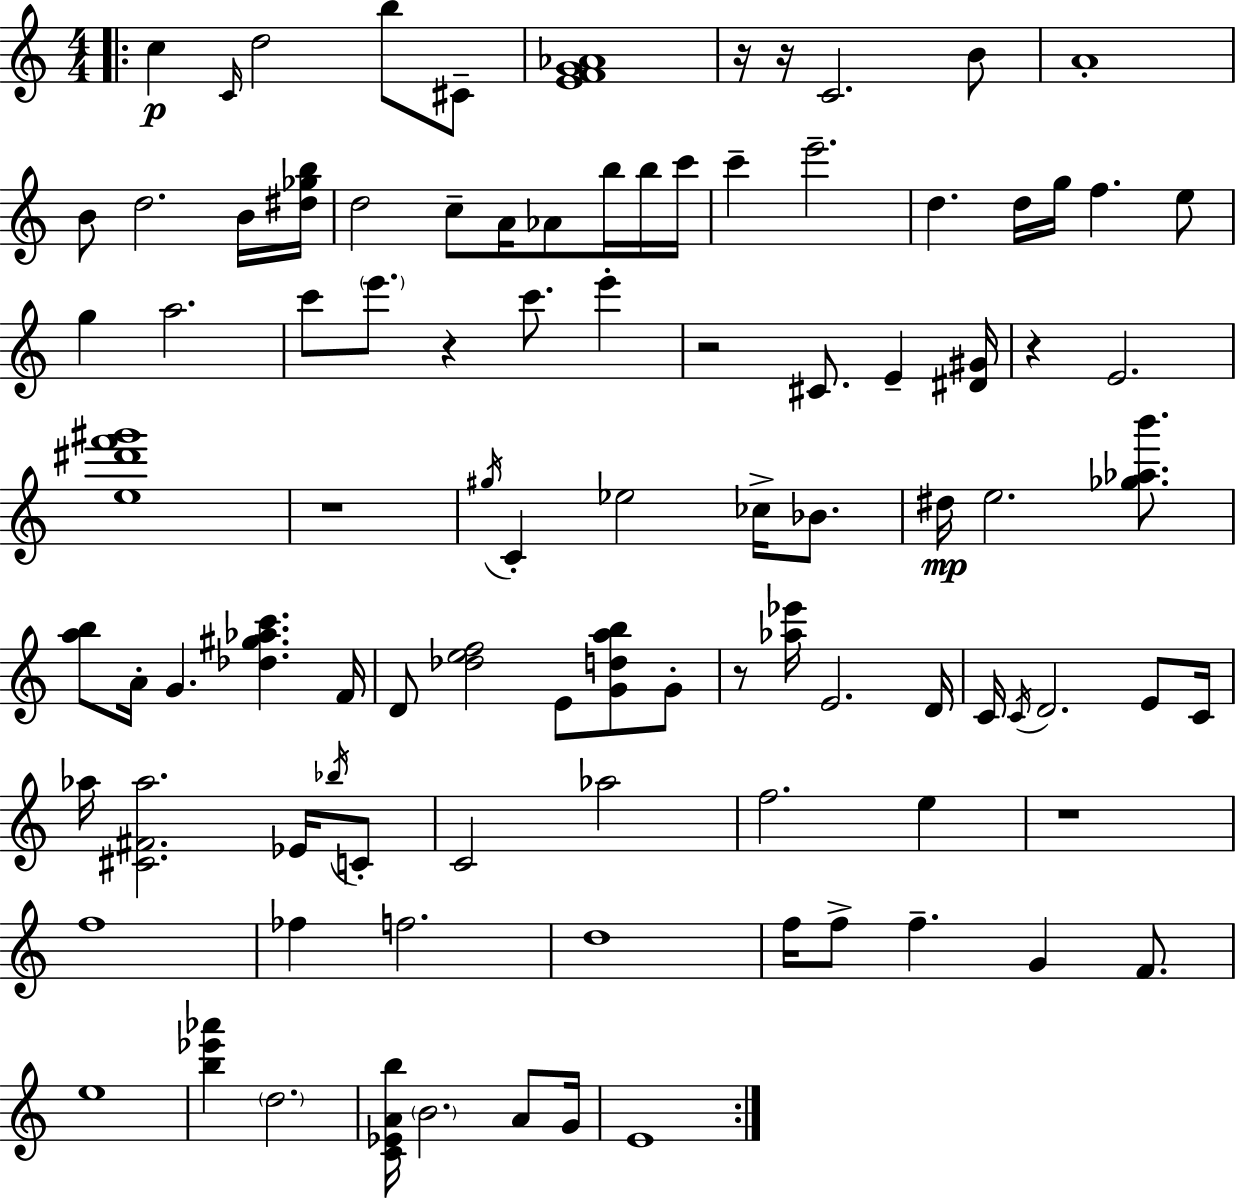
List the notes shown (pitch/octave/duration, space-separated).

C5/q {C4/s} D5/h B5/e C#4/e [E4,F4,G4,Ab4]/w R/s R/s C4/h. B4/e A4/w B4/e D5/h. B4/s [D#5,Gb5,B5]/s D5/h C5/e A4/s Ab4/e B5/s B5/s C6/s C6/q E6/h. D5/q. D5/s G5/s F5/q. E5/e G5/q A5/h. C6/e E6/e. R/q C6/e. E6/q R/h C#4/e. E4/q [D#4,G#4]/s R/q E4/h. [E5,D#6,F6,G#6]/w R/w {G#5/s} C4/q Eb5/h Cb5/s Bb4/e. D#5/s E5/h. [Gb5,Ab5,B6]/e. [A5,B5]/e A4/s G4/q. [Db5,G#5,Ab5,C6]/q. F4/s D4/e [Db5,E5,F5]/h E4/e [G4,D5,A5,B5]/e G4/e R/e [Ab5,Eb6]/s E4/h. D4/s C4/s {C4/s} D4/h. E4/e C4/s Ab5/s [C#4,F#4,Ab5]/h. Eb4/s {Bb5/s} C4/e C4/h Ab5/h F5/h. E5/q R/w F5/w Fb5/q F5/h. D5/w F5/s F5/e F5/q. G4/q F4/e. E5/w [B5,Eb6,Ab6]/q D5/h. [C4,Eb4,A4,B5]/s B4/h. A4/e G4/s E4/w